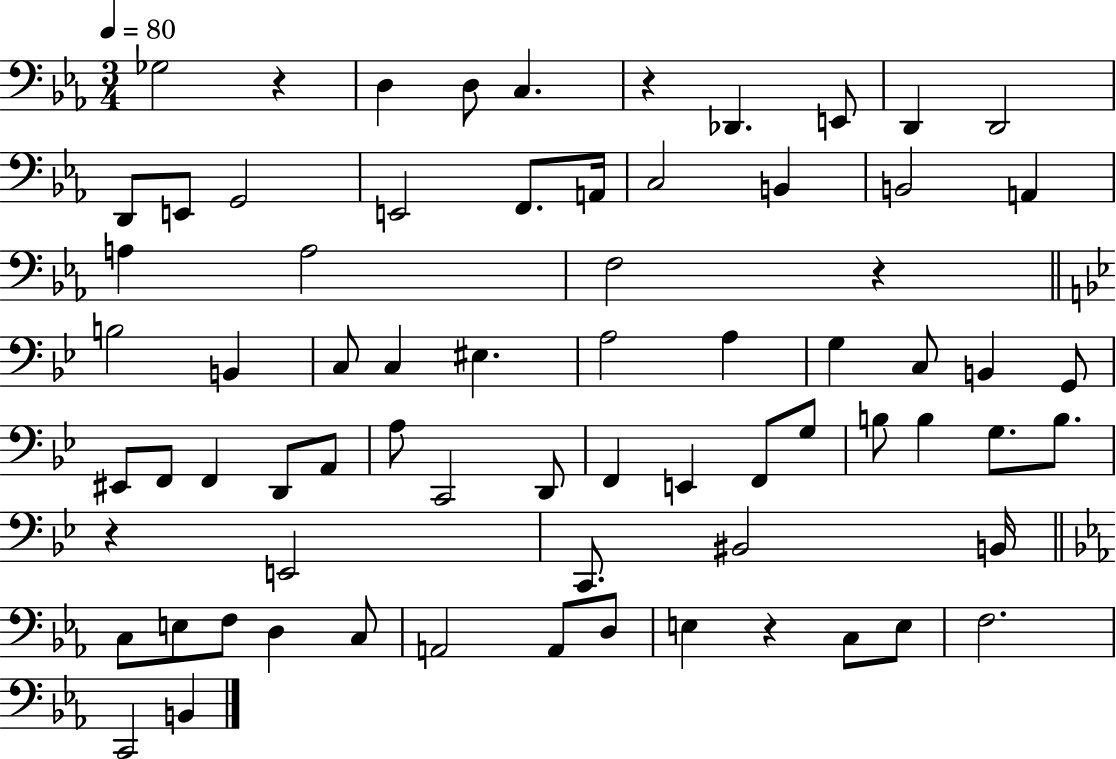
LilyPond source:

{
  \clef bass
  \numericTimeSignature
  \time 3/4
  \key ees \major
  \tempo 4 = 80
  ges2 r4 | d4 d8 c4. | r4 des,4. e,8 | d,4 d,2 | \break d,8 e,8 g,2 | e,2 f,8. a,16 | c2 b,4 | b,2 a,4 | \break a4 a2 | f2 r4 | \bar "||" \break \key g \minor b2 b,4 | c8 c4 eis4. | a2 a4 | g4 c8 b,4 g,8 | \break eis,8 f,8 f,4 d,8 a,8 | a8 c,2 d,8 | f,4 e,4 f,8 g8 | b8 b4 g8. b8. | \break r4 e,2 | c,8. bis,2 b,16 | \bar "||" \break \key ees \major c8 e8 f8 d4 c8 | a,2 a,8 d8 | e4 r4 c8 e8 | f2. | \break c,2 b,4 | \bar "|."
}